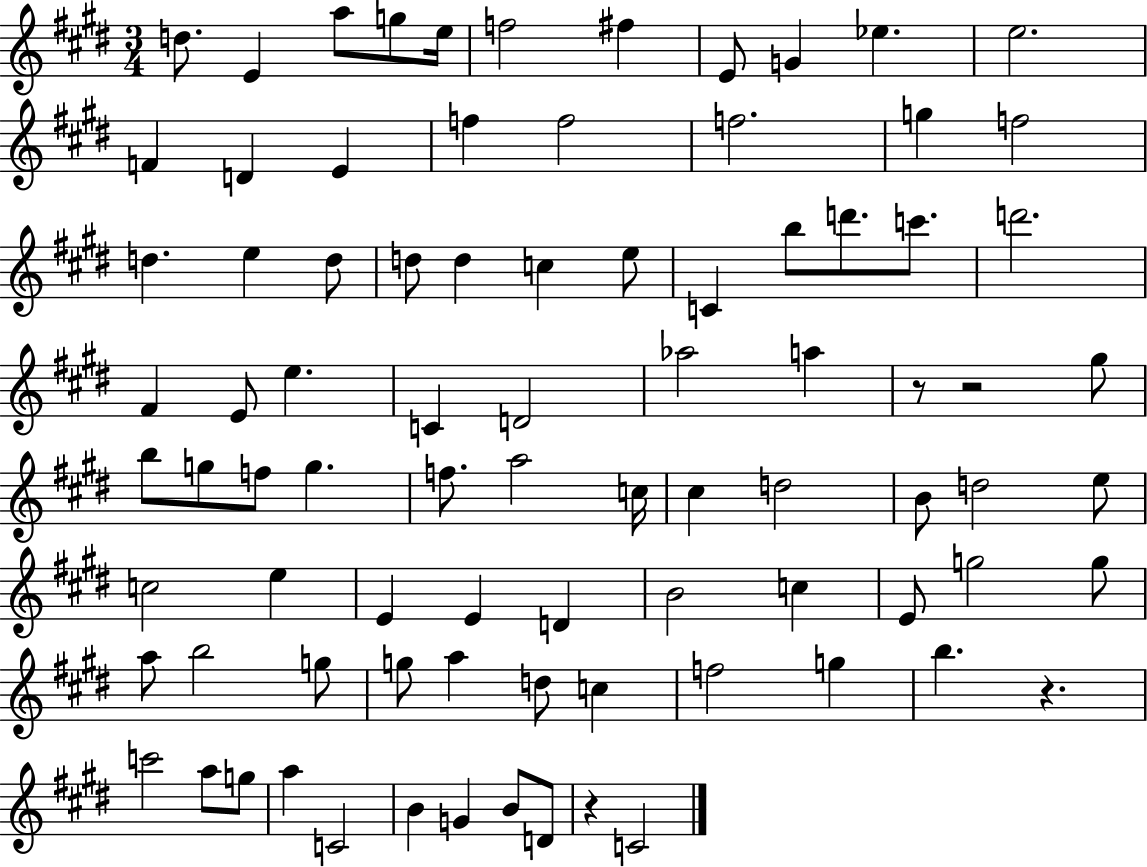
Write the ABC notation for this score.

X:1
T:
M:3/4
L:1/8
K:E
=d3/2 E2 a =g e/2 | =f4 ^f2 | E =G2 _e3 | e6 |
=F2 =D2 E2 | =f2 =f4 | =f6 | =g2 =f4 |
=d3 e2 =d | =d =d2 =c2 e | =C2 b =d'3/2 =c'3/2 | =d'6 |
F2 E e3 | =C2 =D4 | _a4 =a2 | z z4 g |
b =g =f =g3 | =f3/2 a4 =c/2 | c2 =d4 | B =d4 e |
=c4 e2 | E2 E2 =D2 | B4 =c2 | E =g4 =g |
a b4 =g | =g a2 =d =c2 | =f4 =g2 | b3 z3 |
=c'4 a =g | a2 =C4 | B2 =G2 B =D | z2 =C4 |]